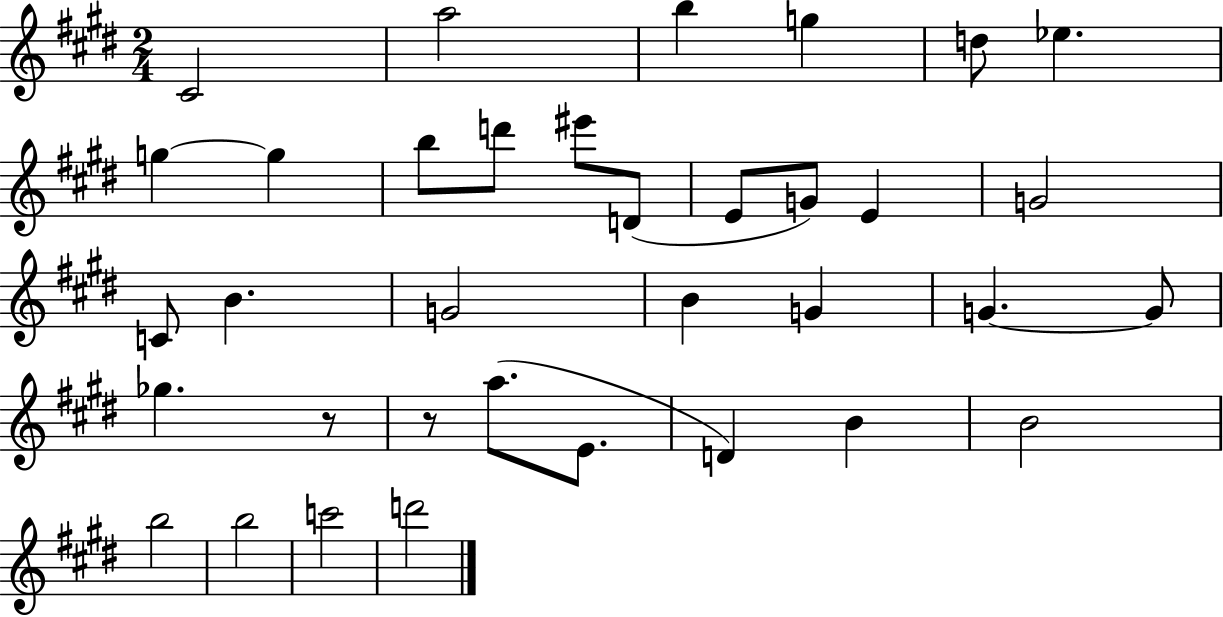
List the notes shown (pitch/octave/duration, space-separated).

C#4/h A5/h B5/q G5/q D5/e Eb5/q. G5/q G5/q B5/e D6/e E#6/e D4/e E4/e G4/e E4/q G4/h C4/e B4/q. G4/h B4/q G4/q G4/q. G4/e Gb5/q. R/e R/e A5/e. E4/e. D4/q B4/q B4/h B5/h B5/h C6/h D6/h